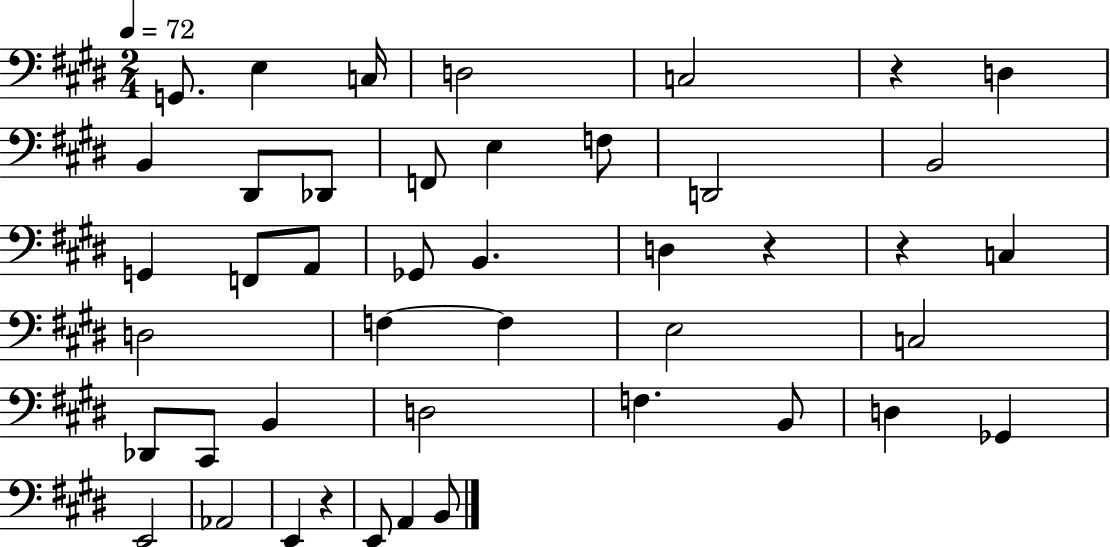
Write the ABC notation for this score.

X:1
T:
M:2/4
L:1/8
Q:1/4=72
K:E clef=bass
=G,,3/2 E,2 =C,/2 | =D,4 | =C,4 | z2 =D,2 |
B,,2 D,, _D,, | =F,, E,2 =F, | =D,,4 | B,,4 |
=G,,2 =F,, A,, | _G,, B,,3 | =D,2 z2 | z2 =C,2 |
=D,4 | =F,2- =F,2 | E,4 | =C,4 |
_D,, C,, B,,2 | =D,4 | =F,3 B,, | =D,2 _G,,2 |
E,,4 | _A,,4 | E,,2 z2 | E,, A,,2 B,, |]